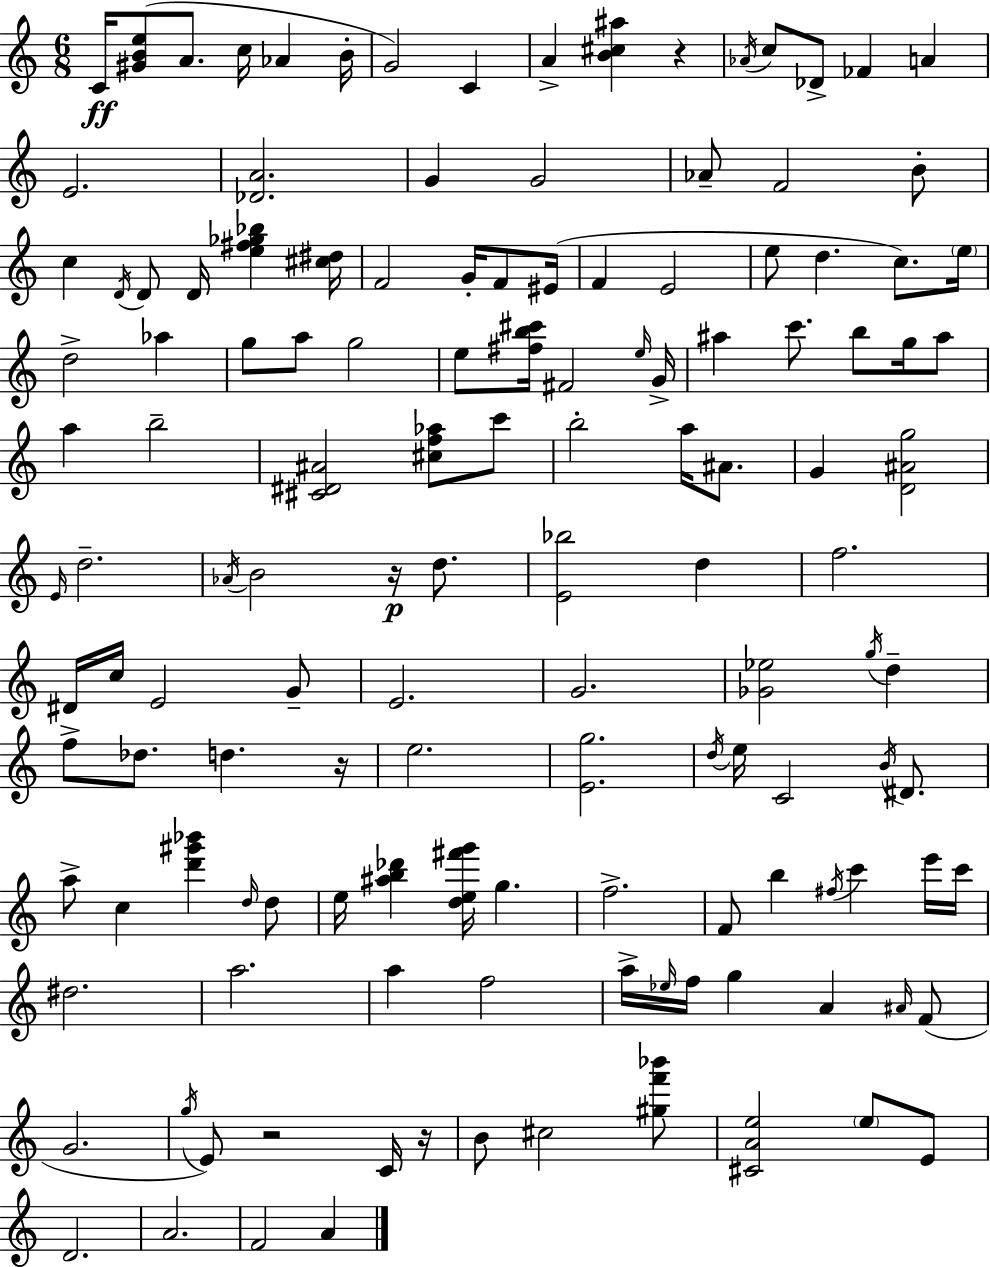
C4/s [G#4,B4,E5]/e A4/e. C5/s Ab4/q B4/s G4/h C4/q A4/q [B4,C#5,A#5]/q R/q {Ab4/s} C5/e Db4/e Fb4/q A4/q E4/h. [Db4,A4]/h. G4/q G4/h Ab4/e F4/h B4/e C5/q {D4/s} D4/e D4/s [E5,F#5,Gb5,Bb5]/q [C#5,D#5]/s F4/h G4/s F4/e E#4/s F4/q E4/h E5/e D5/q. C5/e. E5/s D5/h Ab5/q G5/e A5/e G5/h E5/e [F#5,B5,C#6]/s F#4/h {E5/s} G4/s A#5/q C6/e. B5/e G5/s A#5/e A5/q B5/h [C#4,D#4,A#4]/h [C#5,F5,Ab5]/e C6/e B5/h A5/s A#4/e. G4/q [D4,A#4,G5]/h {E4/s} D5/h. {Ab4/s} B4/h R/s D5/e. [E4,Bb5]/h D5/q F5/h. D#4/s C5/s E4/h G4/e E4/h. G4/h. [Gb4,Eb5]/h {G5/s} D5/q F5/e Db5/e. D5/q. R/s E5/h. [E4,G5]/h. {D5/s} E5/s C4/h {B4/s} D#4/e. A5/e C5/q [D6,G#6,Bb6]/q {D5/s} D5/e E5/s [A#5,B5,Db6]/q [D5,E5,F#6,G6]/s G5/q. F5/h. F4/e B5/q {F#5/s} C6/q E6/s C6/s D#5/h. A5/h. A5/q F5/h A5/s {Eb5/s} F5/s G5/q A4/q {A#4/s} F4/e G4/h. {G5/s} E4/e R/h C4/s R/s B4/e C#5/h [G#5,F6,Bb6]/e [C#4,A4,E5]/h E5/e E4/e D4/h. A4/h. F4/h A4/q